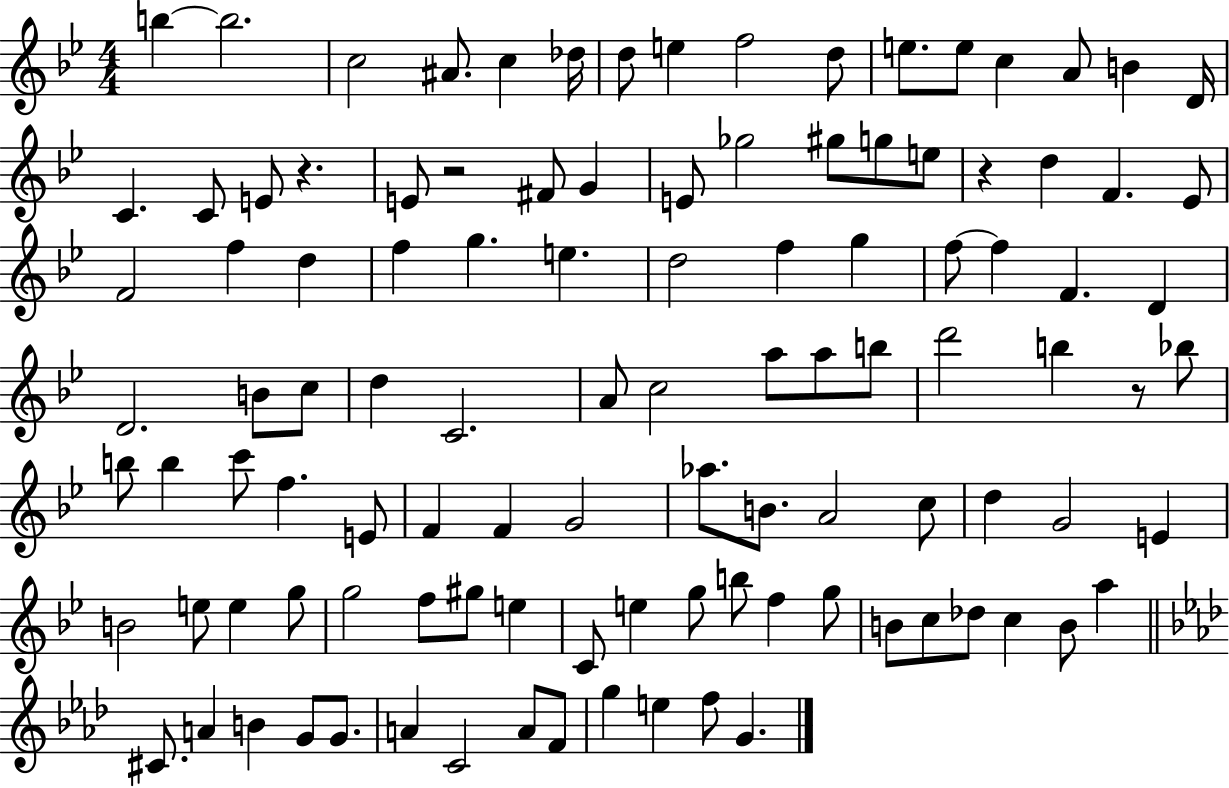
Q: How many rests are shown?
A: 4